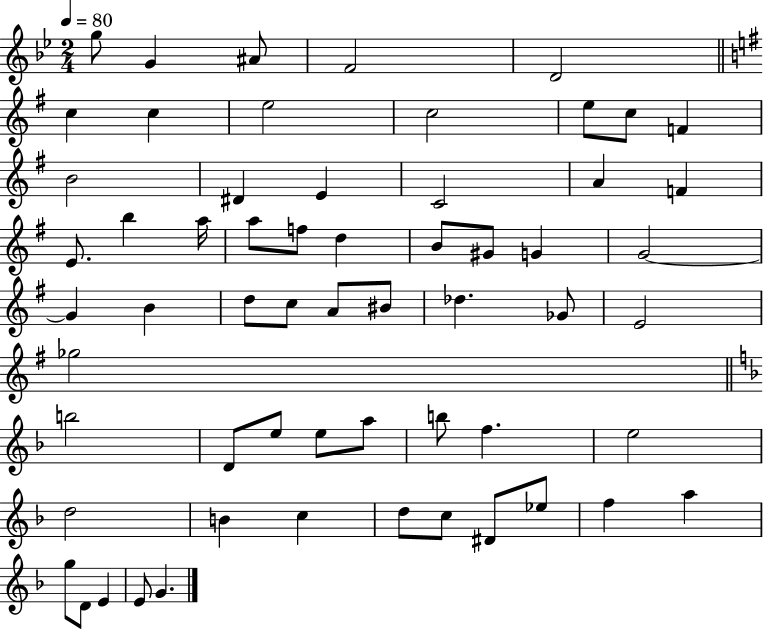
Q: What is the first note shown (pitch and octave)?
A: G5